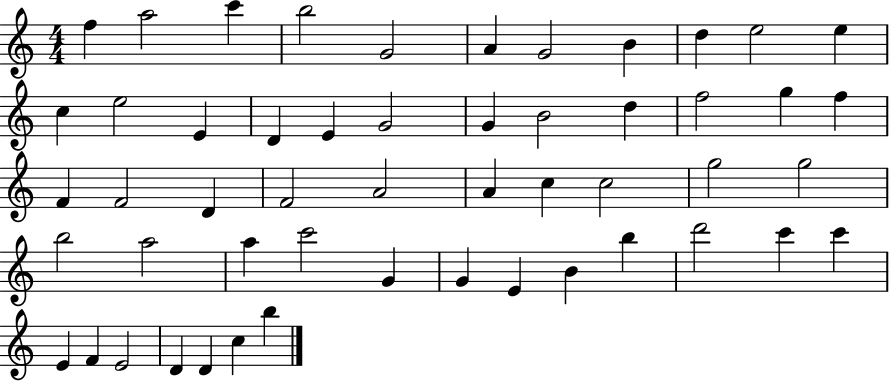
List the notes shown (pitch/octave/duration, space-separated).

F5/q A5/h C6/q B5/h G4/h A4/q G4/h B4/q D5/q E5/h E5/q C5/q E5/h E4/q D4/q E4/q G4/h G4/q B4/h D5/q F5/h G5/q F5/q F4/q F4/h D4/q F4/h A4/h A4/q C5/q C5/h G5/h G5/h B5/h A5/h A5/q C6/h G4/q G4/q E4/q B4/q B5/q D6/h C6/q C6/q E4/q F4/q E4/h D4/q D4/q C5/q B5/q